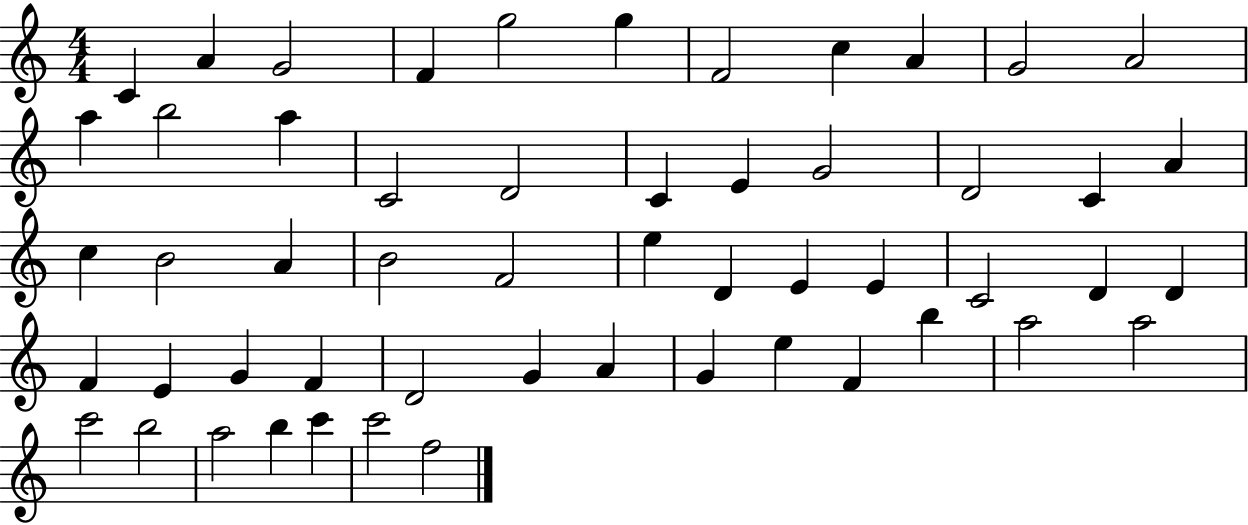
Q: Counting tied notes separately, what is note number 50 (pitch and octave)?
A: A5